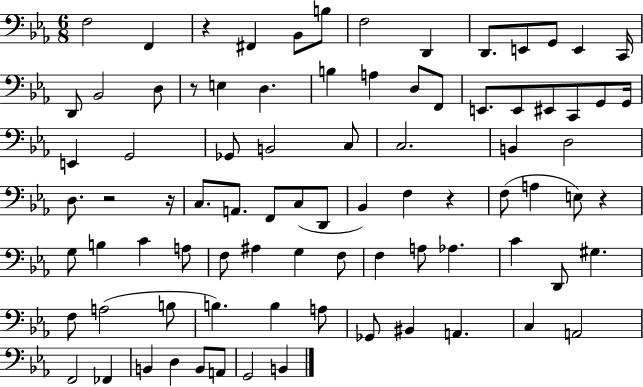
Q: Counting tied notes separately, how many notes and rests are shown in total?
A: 85